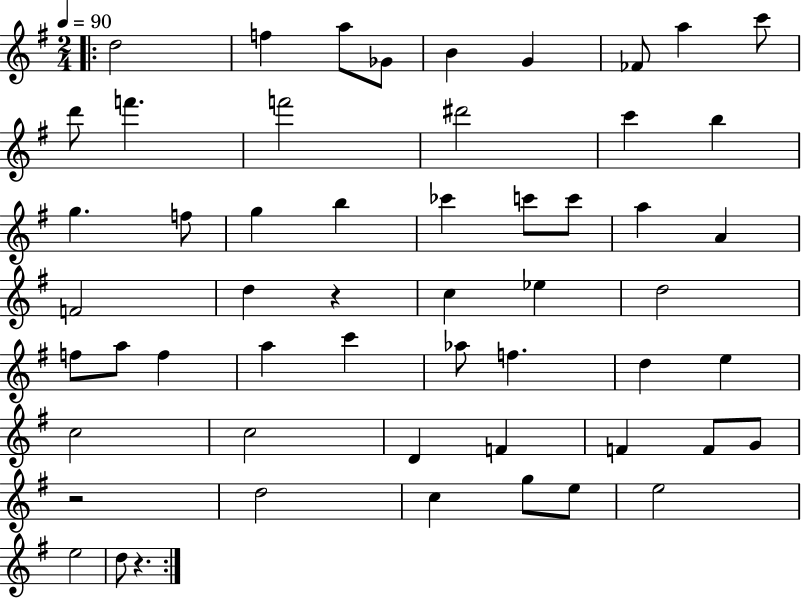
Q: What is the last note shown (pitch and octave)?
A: D5